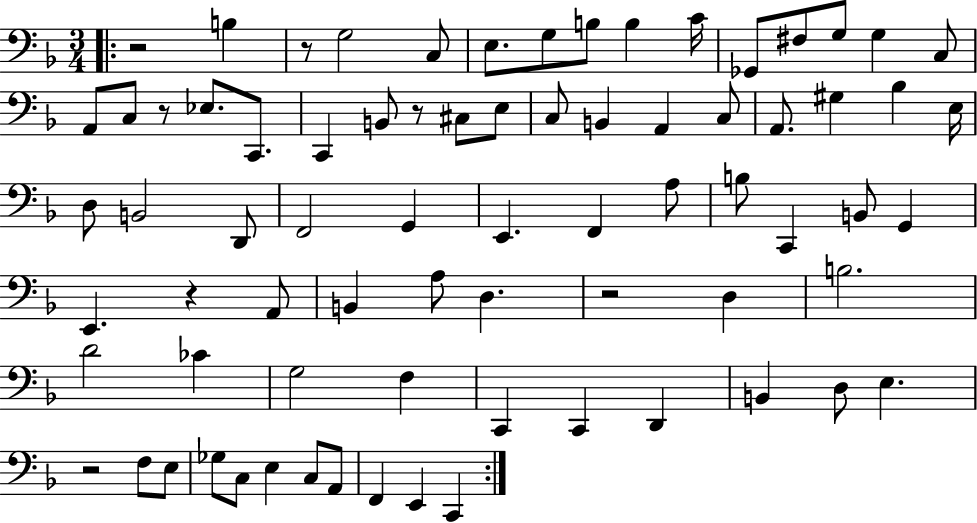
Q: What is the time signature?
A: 3/4